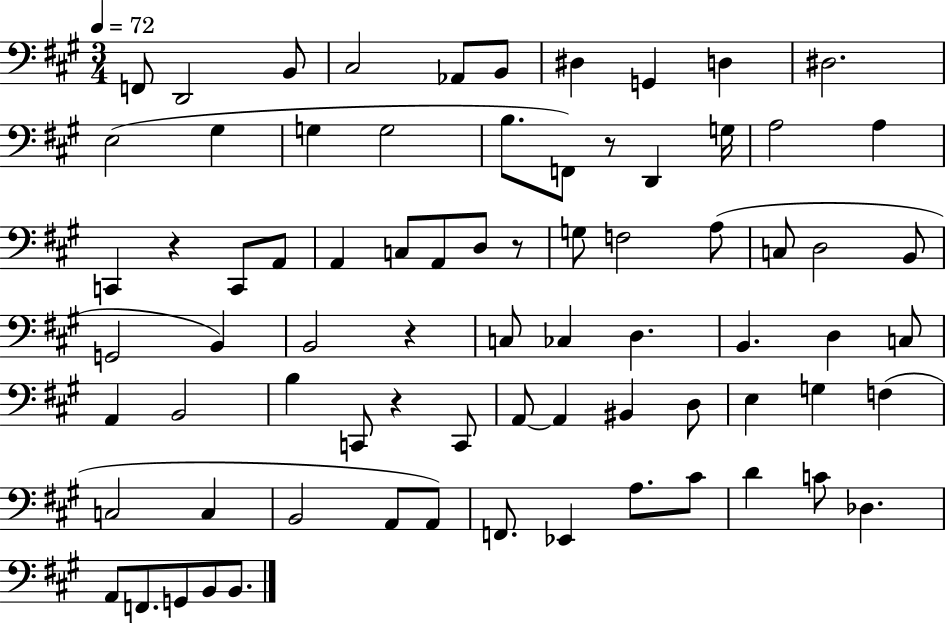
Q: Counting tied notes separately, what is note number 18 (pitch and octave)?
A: G3